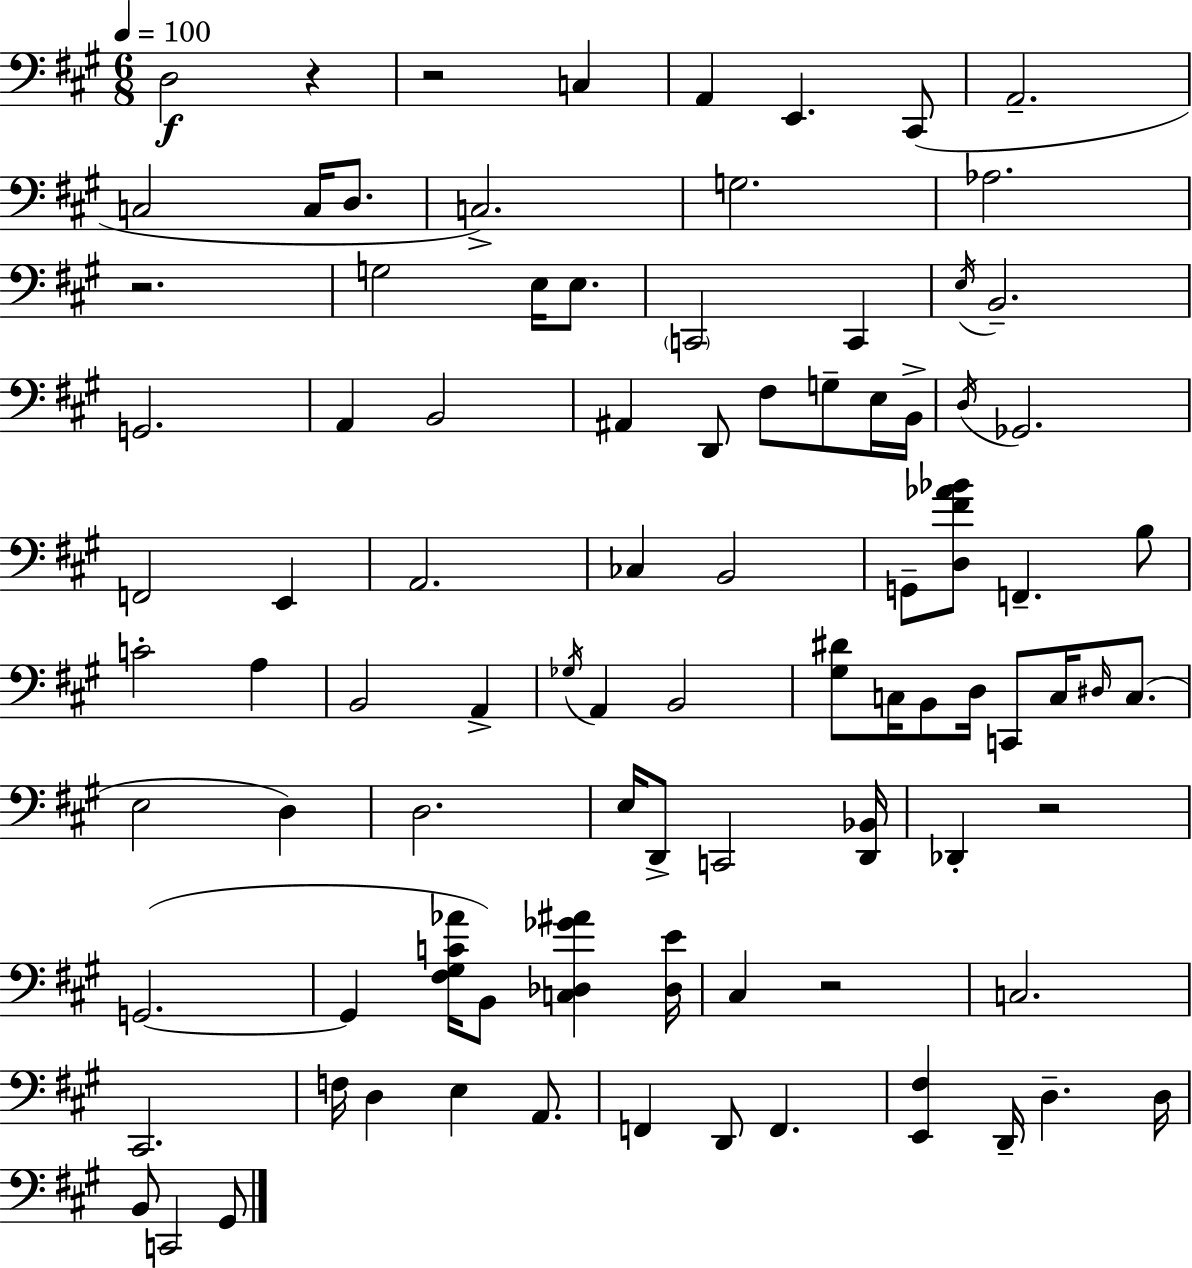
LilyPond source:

{
  \clef bass
  \numericTimeSignature
  \time 6/8
  \key a \major
  \tempo 4 = 100
  d2\f r4 | r2 c4 | a,4 e,4. cis,8( | a,2.-- | \break c2 c16 d8. | c2.->) | g2. | aes2. | \break r2. | g2 e16 e8. | \parenthesize c,2 c,4 | \acciaccatura { e16 } b,2.-- | \break g,2. | a,4 b,2 | ais,4 d,8 fis8 g8-- e16 b,16-> | \acciaccatura { d16 } ges,2. | \break f,2 e,4 | a,2. | ces4 b,2 | g,8-- <d fis' aes' bes'>8 f,4.-- b8 | \break c'2-. a4 | b,2 a,4-> | \acciaccatura { ges16 } a,4 b,2 | <gis dis'>8 c16 b,8 d16 c,8 c16 \grace { dis16 }( c8. | \break e2 d4) | d2. | e16 d,8-> c,2 <d, bes,>16 | des,4-. r2 | \break g,2.~( | g,4 <fis gis c' aes'>16 b,8) <c des ges' ais'>4 <des e'>16 | cis4 r2 | c2. | \break cis,2. | f16 d4 e4 a,8. | f,4 d,8 f,4. | <e, fis>4 d,16-- d4.-- d16 | \break b,8 c,2 gis,8 | \bar "|."
}